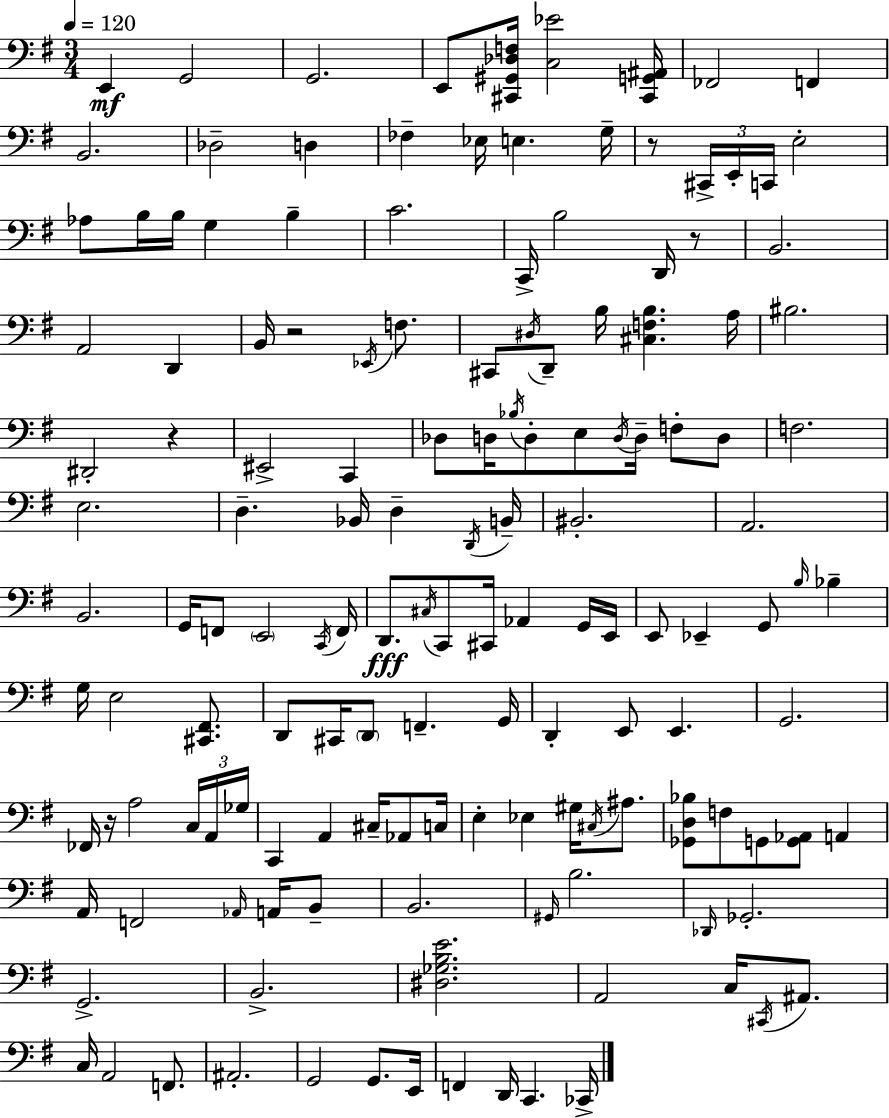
{
  \clef bass
  \numericTimeSignature
  \time 3/4
  \key g \major
  \tempo 4 = 120
  e,4\mf g,2 | g,2. | e,8 <cis, gis, des f>16 <c ees'>2 <cis, g, ais,>16 | fes,2 f,4 | \break b,2. | des2-- d4 | fes4-- ees16 e4. g16-- | r8 \tuplet 3/2 { cis,16-> e,16-. c,16 } e2-. | \break aes8 b16 b16 g4 b4-- | c'2. | c,16-> b2 d,16 r8 | b,2. | \break a,2 d,4 | b,16 r2 \acciaccatura { ees,16 } f8. | cis,8 \acciaccatura { dis16 } d,8-- b16 <cis f b>4. a16 | bis2. | \break dis,2-. r4 | eis,2-> c,4 | des8 d16 \acciaccatura { bes16 } d8-. e8 \acciaccatura { d16 } d16-- f8-. d8 | f2. | \break e2. | d4.-- bes,16 d4-- \acciaccatura { d,16 } b,16-- | bis,2.-. | a,2. | \break b,2. | g,16 f,8 \parenthesize e,2 \acciaccatura { c,16 } f,16 | d,8.\fff \acciaccatura { cis16 } c,8 cis,16 aes,4 g,16 e,16 | e,8 ees,4-- g,8 \grace { b16 } bes4-- | \break g16 e2 <cis, fis,>8. | d,8 cis,16 \parenthesize d,8 f,4.-- g,16 | d,4-. e,8 e,4. | g,2. | \break fes,16 r16 a2 \tuplet 3/2 { c16 a,16 ges16 } | c,4 a,4 cis16-- aes,8 c16 | e4-. ees4 gis16 \acciaccatura { cis16 } ais8. | <ges, d bes>8 f8 g,8 <g, aes,>8 a,4 | \break a,16 f,2 \grace { aes,16 } a,16 b,8-- | b,2. | \grace { gis,16 } b2. | \grace { des,16 } ges,2.-. | \break g,2.-> | b,2.-> | <dis ges b e'>2. | a,2 c16 \acciaccatura { cis,16 } ais,8. | \break c16 a,2 f,8. | ais,2.-. | g,2 g,8. e,16 | f,4 d,16 c,4. ces,16-> | \break \bar "|."
}